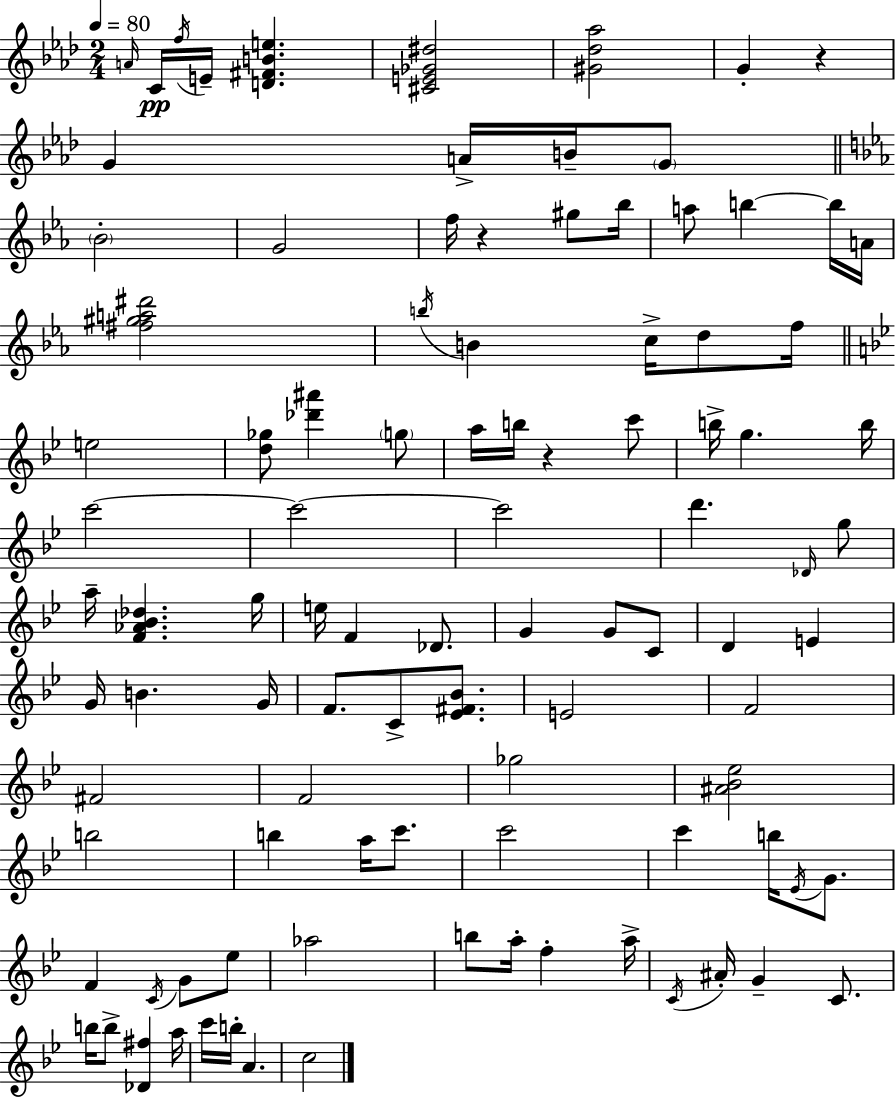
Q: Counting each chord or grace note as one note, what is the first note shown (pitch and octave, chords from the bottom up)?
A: A4